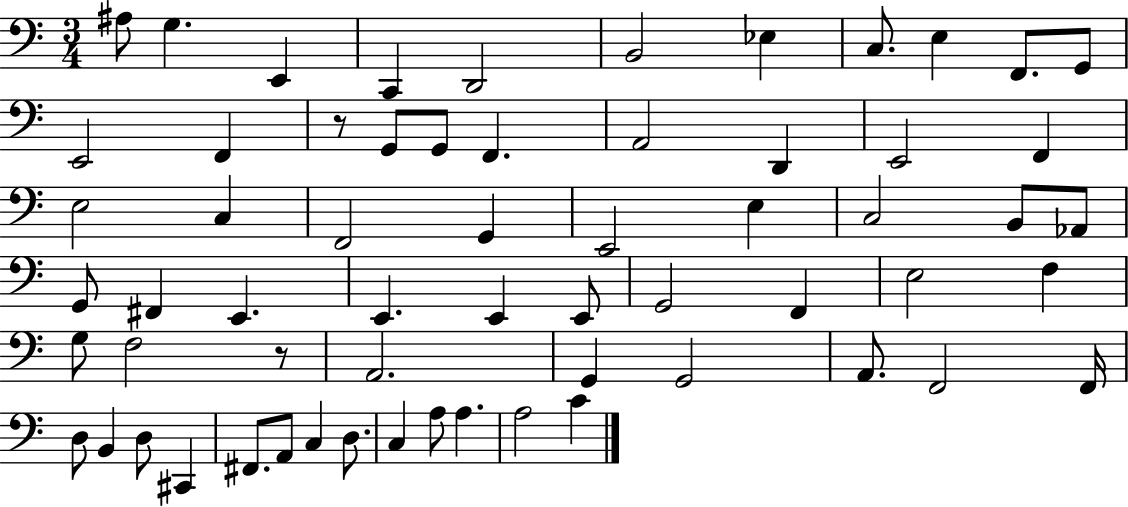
A#3/e G3/q. E2/q C2/q D2/h B2/h Eb3/q C3/e. E3/q F2/e. G2/e E2/h F2/q R/e G2/e G2/e F2/q. A2/h D2/q E2/h F2/q E3/h C3/q F2/h G2/q E2/h E3/q C3/h B2/e Ab2/e G2/e F#2/q E2/q. E2/q. E2/q E2/e G2/h F2/q E3/h F3/q G3/e F3/h R/e A2/h. G2/q G2/h A2/e. F2/h F2/s D3/e B2/q D3/e C#2/q F#2/e. A2/e C3/q D3/e. C3/q A3/e A3/q. A3/h C4/q